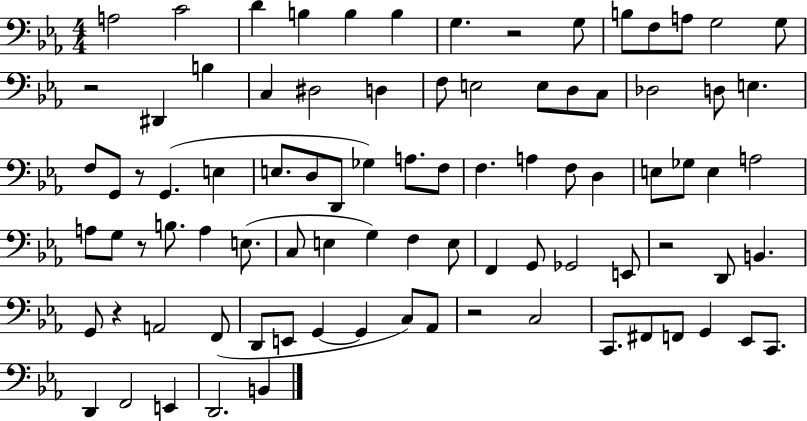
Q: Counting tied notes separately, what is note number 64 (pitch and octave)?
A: D2